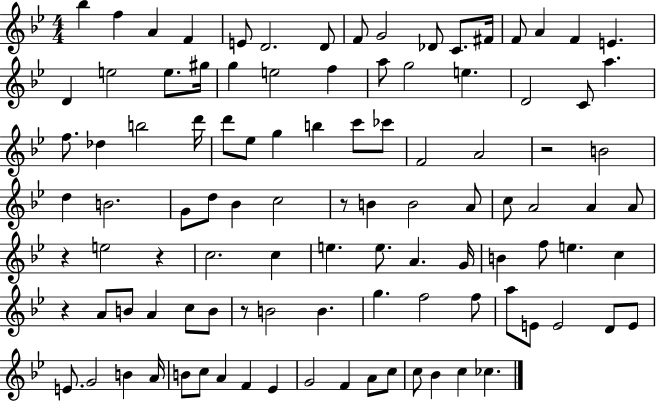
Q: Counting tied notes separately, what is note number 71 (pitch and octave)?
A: B4